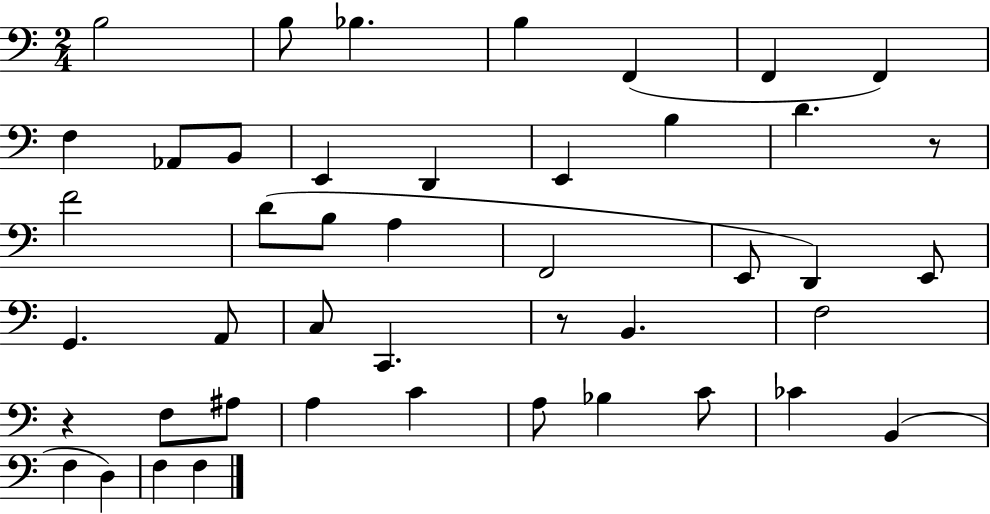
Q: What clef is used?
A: bass